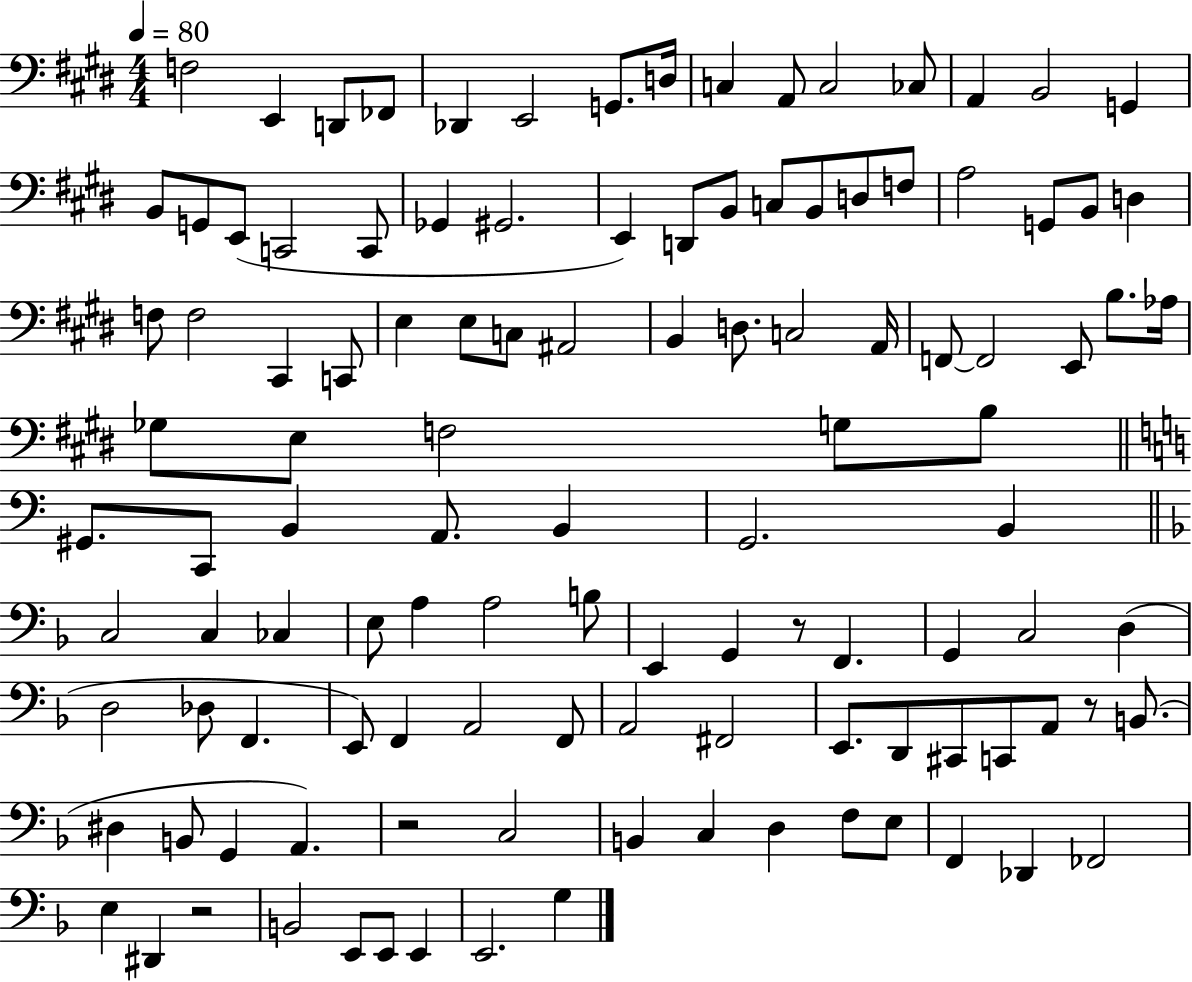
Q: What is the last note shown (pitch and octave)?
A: G3